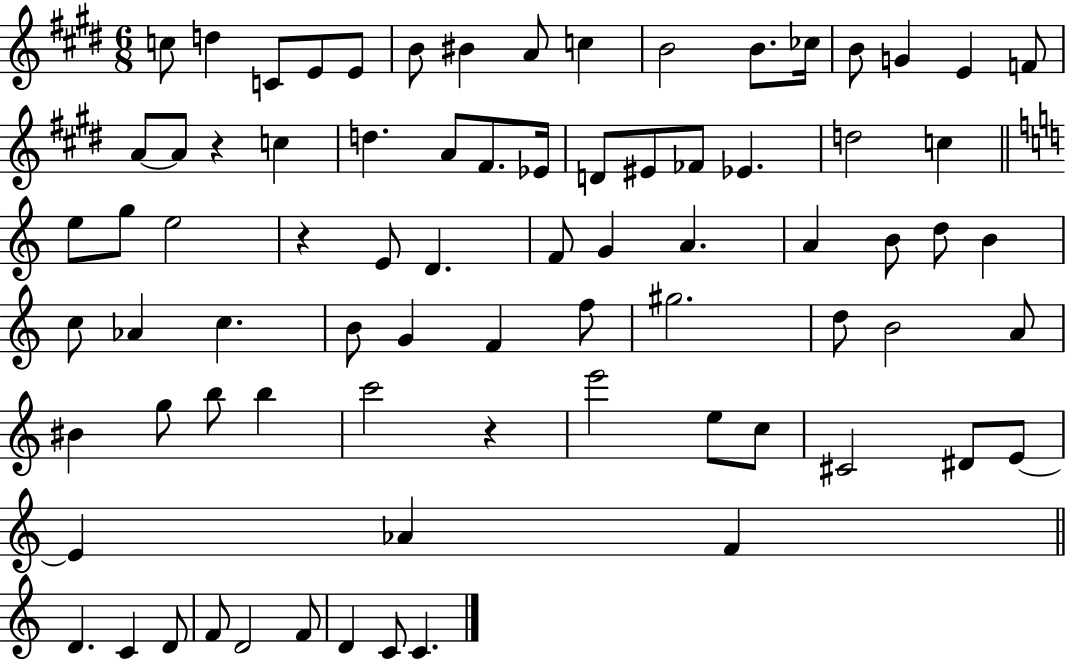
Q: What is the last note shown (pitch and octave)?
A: C4